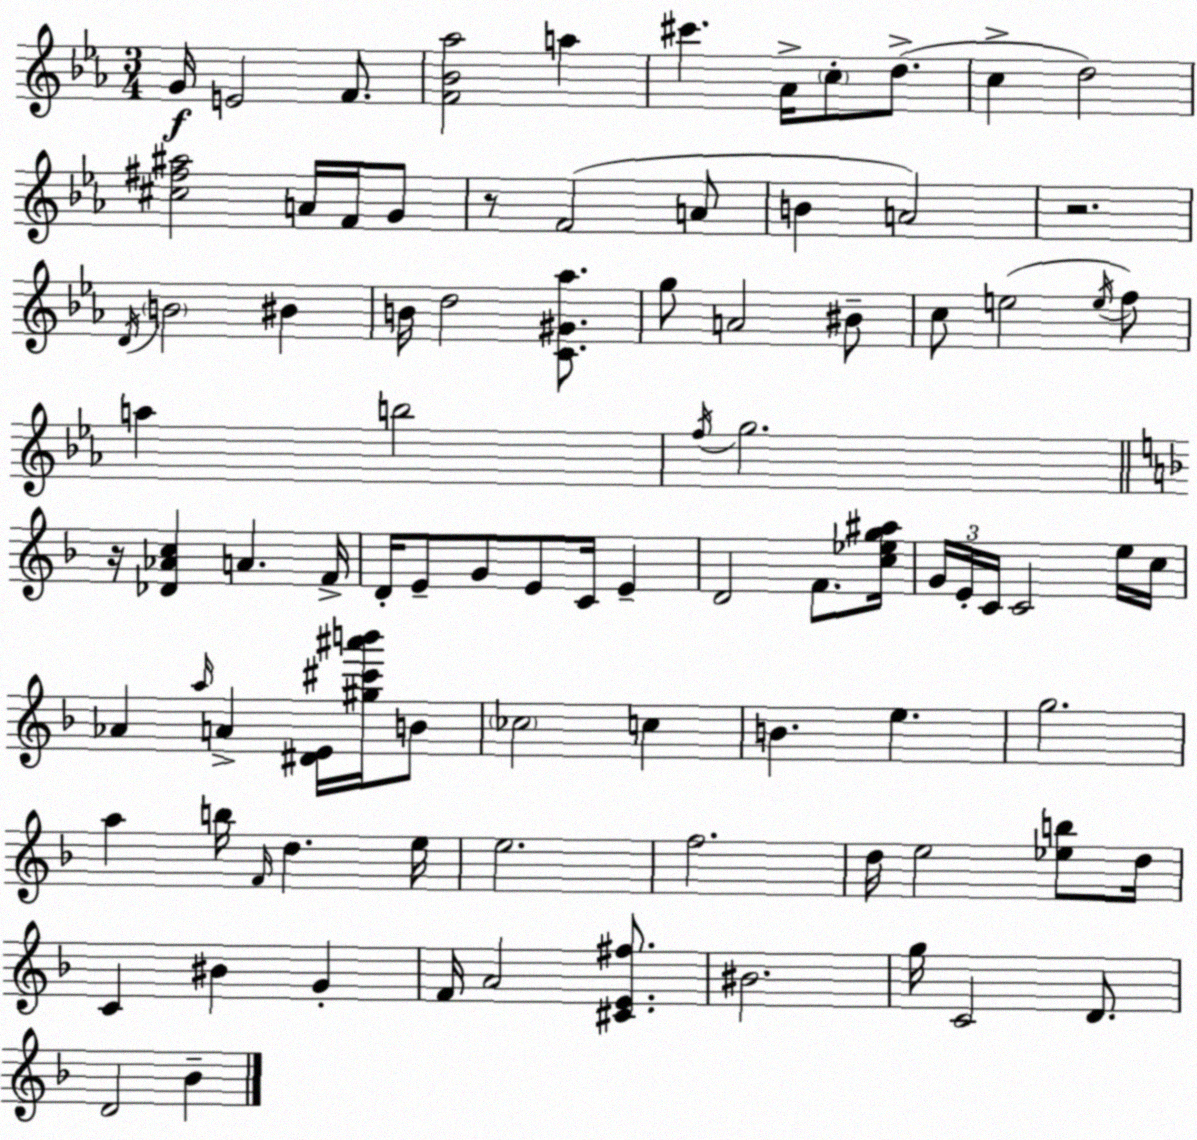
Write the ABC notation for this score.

X:1
T:
M:3/4
L:1/8
K:Eb
!f!G/2 =E4 F3/2 | [FBa]4 =a2 | ^c'3 !accent!A/2 .=c (!accent!d3/2 | !accent!c2 d4) |
[^c^f^a]4 =A/2 =F/2 G | z (F4 =A | =B2 =A4) | z6 |
{/D/2} =B4 ^B2 | =B/2 d4 [C^Ga]3/2 | g =A4 !tenuto!^B | c (=e4 {/=e/2} f) |
=a2 =b4 | {/f/2} g6 ||
K:Dm
z/2 [_D_Ac]2 =A3 !accent!F/2 | .D/2 !tenuto!E G E C/2 !tenuto!E2 | D4 F3/2 [c_eg^a]/2 | (3G/2 .E/2 C/2 C4 e/2 c/2 |
_A2 {=a/2} !accent!=A2 [^DE]/2 [^g^c'^a'=b']/2 =B | _c4 =c2 | =B3 e3 | g6 |
a2 =b/2 {F/2} d3 e/2 | e6 | f6 | d/2 e4 [_e=b] d/2 |
C2 ^B2 .G2 | F/2 A4 [^CE^f]3/2 | ^B6 | g/2 C4 D3/2 |
D4 !tenuto!B2 |]